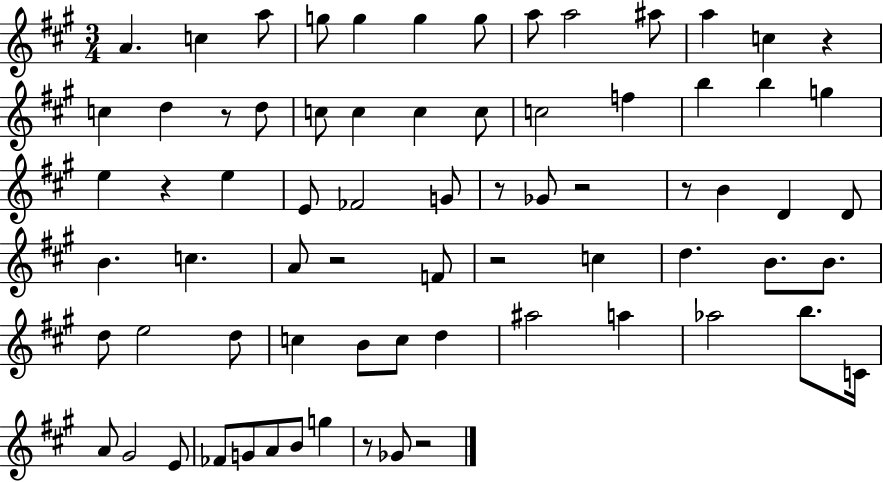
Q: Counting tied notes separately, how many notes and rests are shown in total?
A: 72